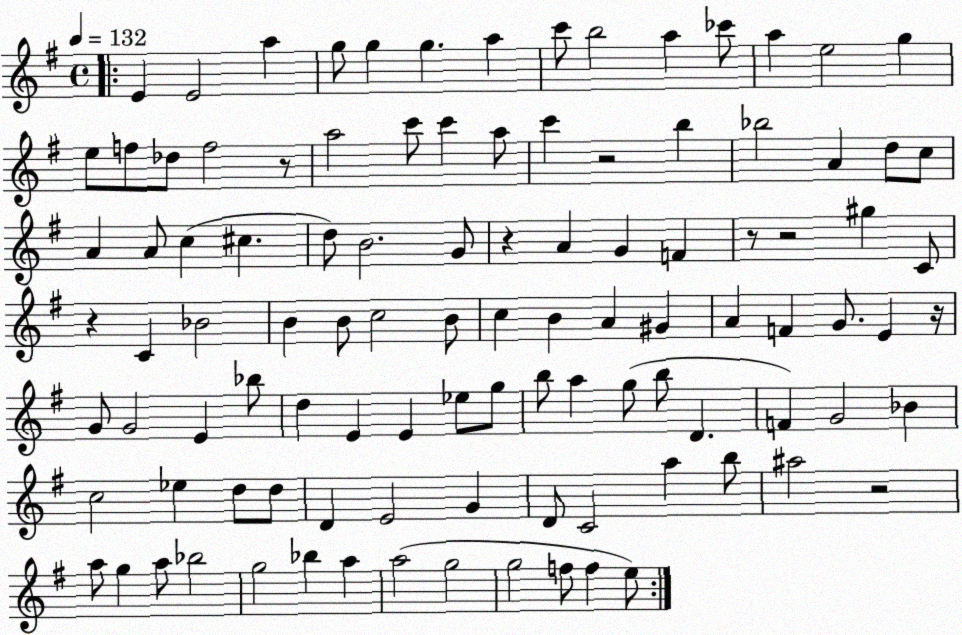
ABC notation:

X:1
T:
M:C
L:1/8
Q:1/4=132
K:G
|: E2 E4 a2 | g g2 g3 a2 | c' b4 a2 _c' | a2 e4 g2 |
e =f _d =f4 z | a4 c' c'2 a | c'2 z4 b2 | _b4 A2 d c |
A2 A (c2 ^c3 | d) B6 G | z2 A2 G2 =F2 | z z4 ^g2 C |
z2 C2 _B4 | B2 B c4 B | c2 B2 A2 ^G2 | A2 =F2 G3/2 E2 z/2 |
G G4 E2 _b | d2 E2 E2 _e g | b a2 (g b D3 | =F2) G4 _B2 |
c4 _e2 d d | D2 E4 G2 | D C4 a2 b | ^a4 z4 |
a g2 a _b4 | g4 _b2 a2 | (a4 g4 | g4 =f =f2 e) :|